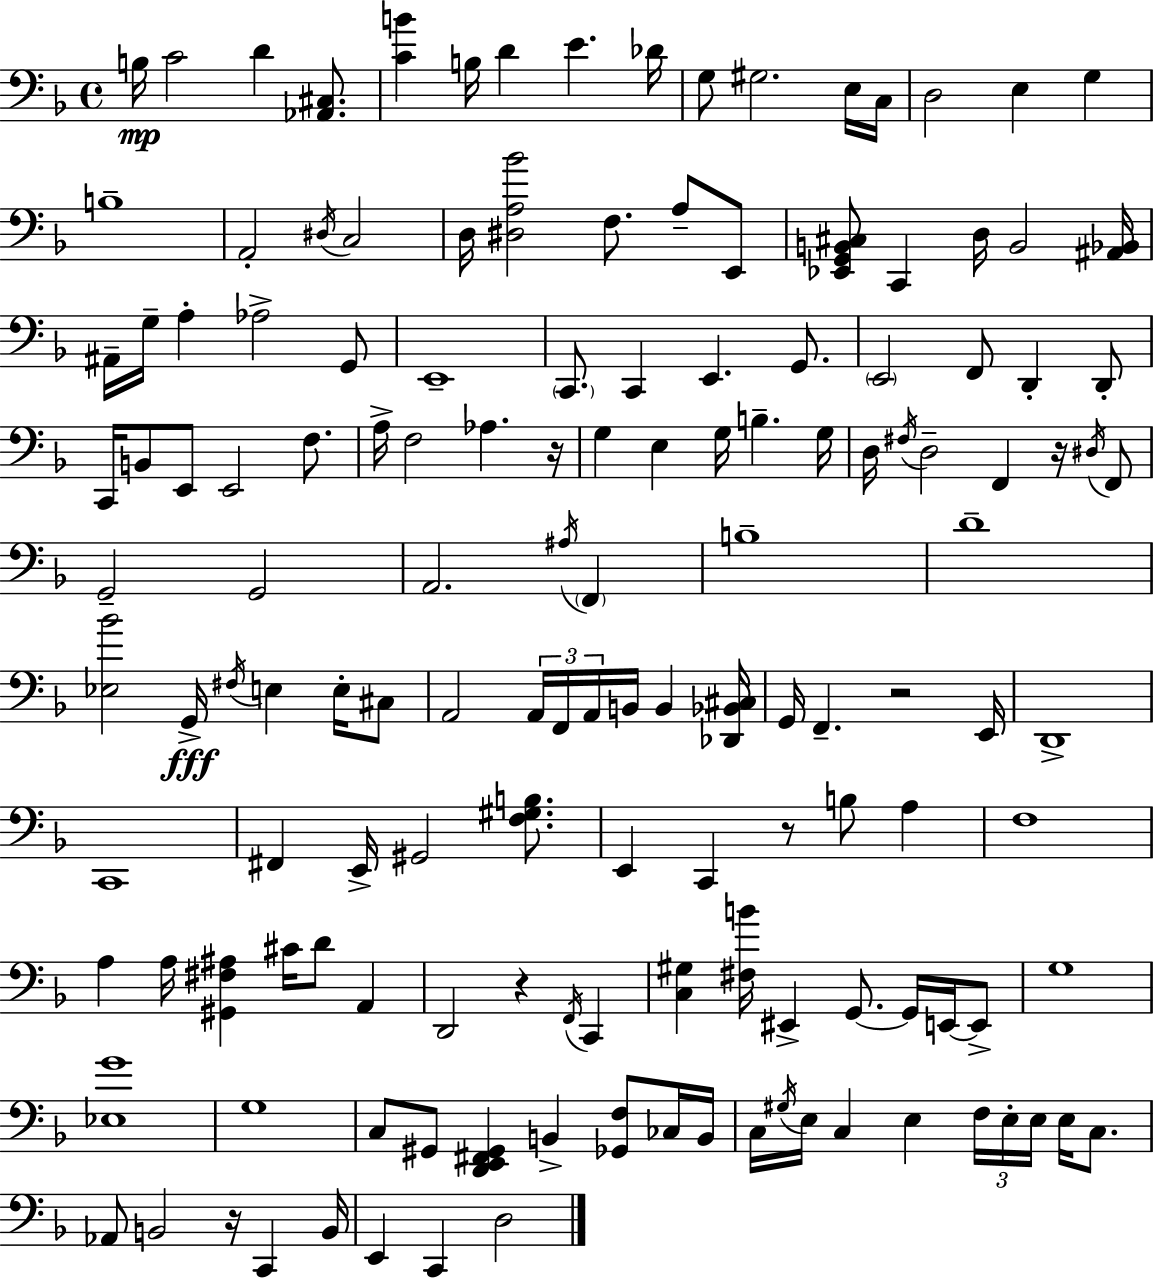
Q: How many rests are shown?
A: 6